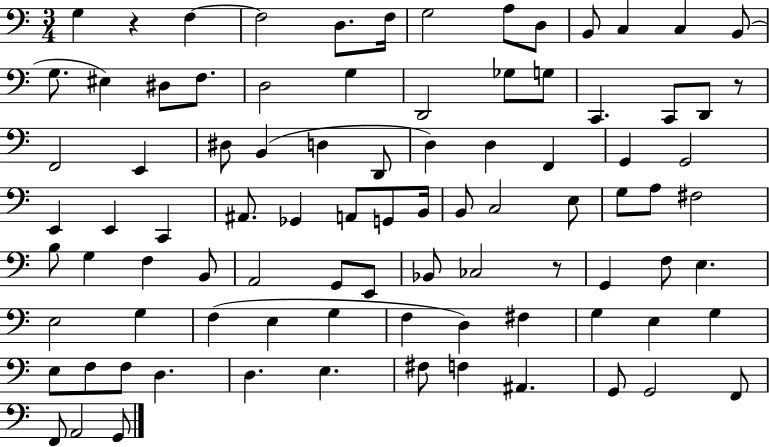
{
  \clef bass
  \numericTimeSignature
  \time 3/4
  \key c \major
  g4 r4 f4~ | f2 d8. f16 | g2 a8 d8 | b,8 c4 c4 b,8( | \break g8. eis4) dis8 f8. | d2 g4 | d,2 ges8 g8 | c,4. c,8 d,8 r8 | \break f,2 e,4 | dis8 b,4( d4 d,8 | d4) d4 f,4 | g,4 g,2 | \break e,4 e,4 c,4 | ais,8. ges,4 a,8 g,8 b,16 | b,8 c2 e8 | g8 a8 fis2 | \break b8 g4 f4 b,8 | a,2 g,8 e,8 | bes,8 ces2 r8 | g,4 f8 e4. | \break e2 g4 | f4( e4 g4 | f4 d4) fis4 | g4 e4 g4 | \break e8 f8 f8 d4. | d4. e4. | fis8 f4 ais,4. | g,8 g,2 f,8 | \break f,8 a,2 g,8 | \bar "|."
}